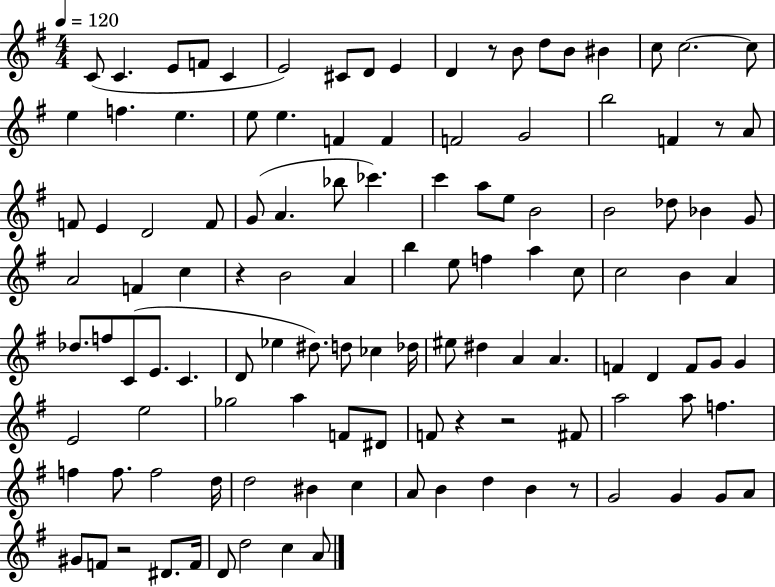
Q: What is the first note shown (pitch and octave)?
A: C4